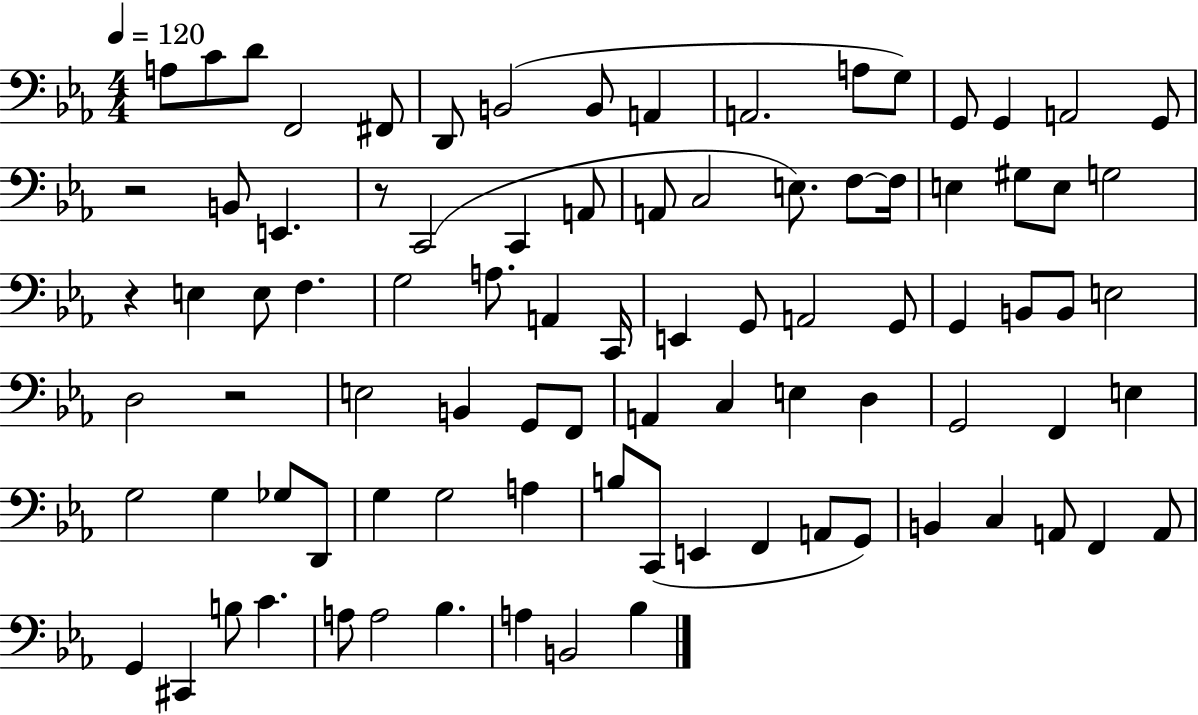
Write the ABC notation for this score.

X:1
T:
M:4/4
L:1/8
Q:1/4=120
K:Eb clef=bass
=A, C D F,,4 ^F,, | D,, (=B,,4 =B,, =A,,2 | =A,,6 =A, G,) | G,, G,,2 =A,,4 G,, |
z4 =B,, =E,,3 | z (C,,4 C,,2 =A,, | =A,, C,4 =E,3/2) F,- F,/2 | =E,2 ^G, =E, =G,4 |
z2 =E,2 =E, F,3 | G,4 =A,3/2 =A,,2 C,,/2 | =E,,2 G,, =A,,4 G,, | G,,2 =B,, =B,, =E,4 |
D,4 z4 | =E,4 =B,,2 G,, F,, | =A,,2 C,2 =E,2 D,2 | G,,4 F,,2 =E,2 |
G,4 G,2 _G, D,, | G,2 G,4 =A,2 | =B, (C,, =E,,2 F,,2 =A,, G,,) | =B,,2 C,2 =A,, F,,2 =A,, |
G,,2 ^C,,2 =B, =C3 | =A, =A,4 B,3 | =A,2 =B,,4 _B,2 |]